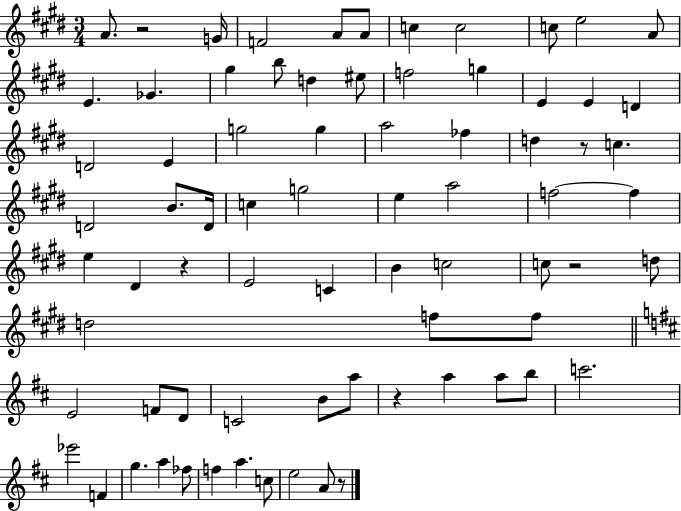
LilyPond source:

{
  \clef treble
  \numericTimeSignature
  \time 3/4
  \key e \major
  a'8. r2 g'16 | f'2 a'8 a'8 | c''4 c''2 | c''8 e''2 a'8 | \break e'4. ges'4. | gis''4 b''8 d''4 eis''8 | f''2 g''4 | e'4 e'4 d'4 | \break d'2 e'4 | g''2 g''4 | a''2 fes''4 | d''4 r8 c''4. | \break d'2 b'8. d'16 | c''4 g''2 | e''4 a''2 | f''2~ f''4 | \break e''4 dis'4 r4 | e'2 c'4 | b'4 c''2 | c''8 r2 d''8 | \break d''2 f''8 f''8 | \bar "||" \break \key d \major e'2 f'8 d'8 | c'2 b'8 a''8 | r4 a''4 a''8 b''8 | c'''2. | \break ees'''2 f'4 | g''4. a''4 fes''8 | f''4 a''4. c''8 | e''2 a'8 r8 | \break \bar "|."
}